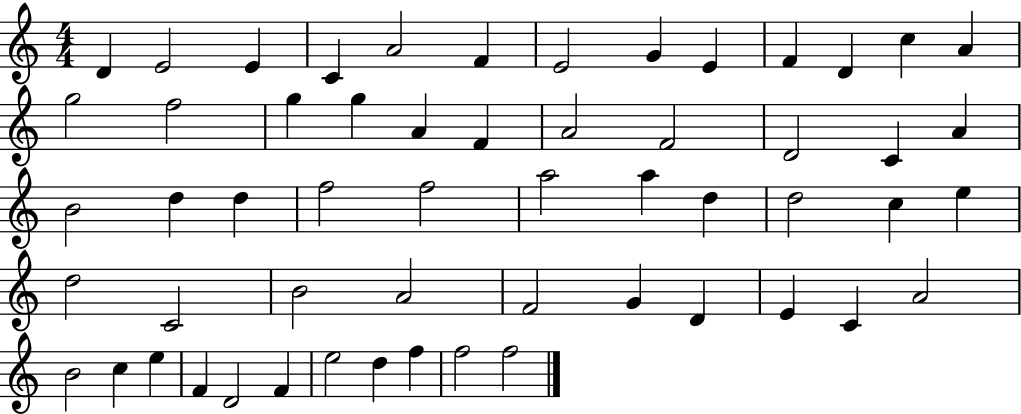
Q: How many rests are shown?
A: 0